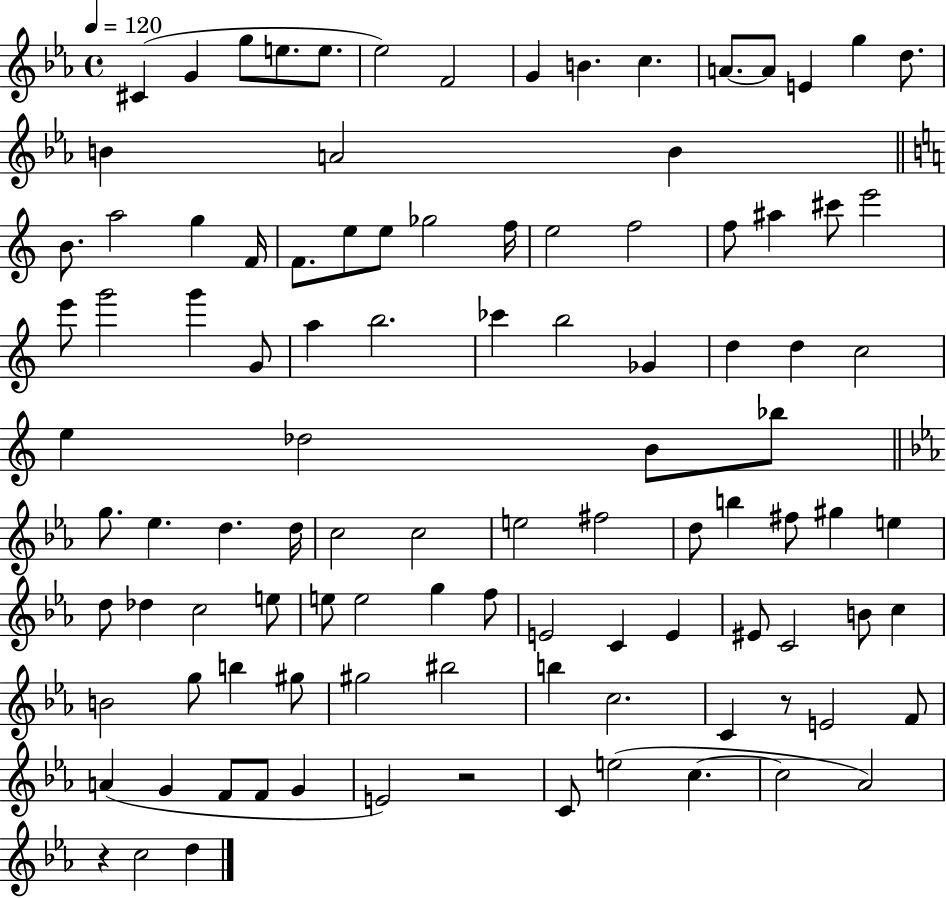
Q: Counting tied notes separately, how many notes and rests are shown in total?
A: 104